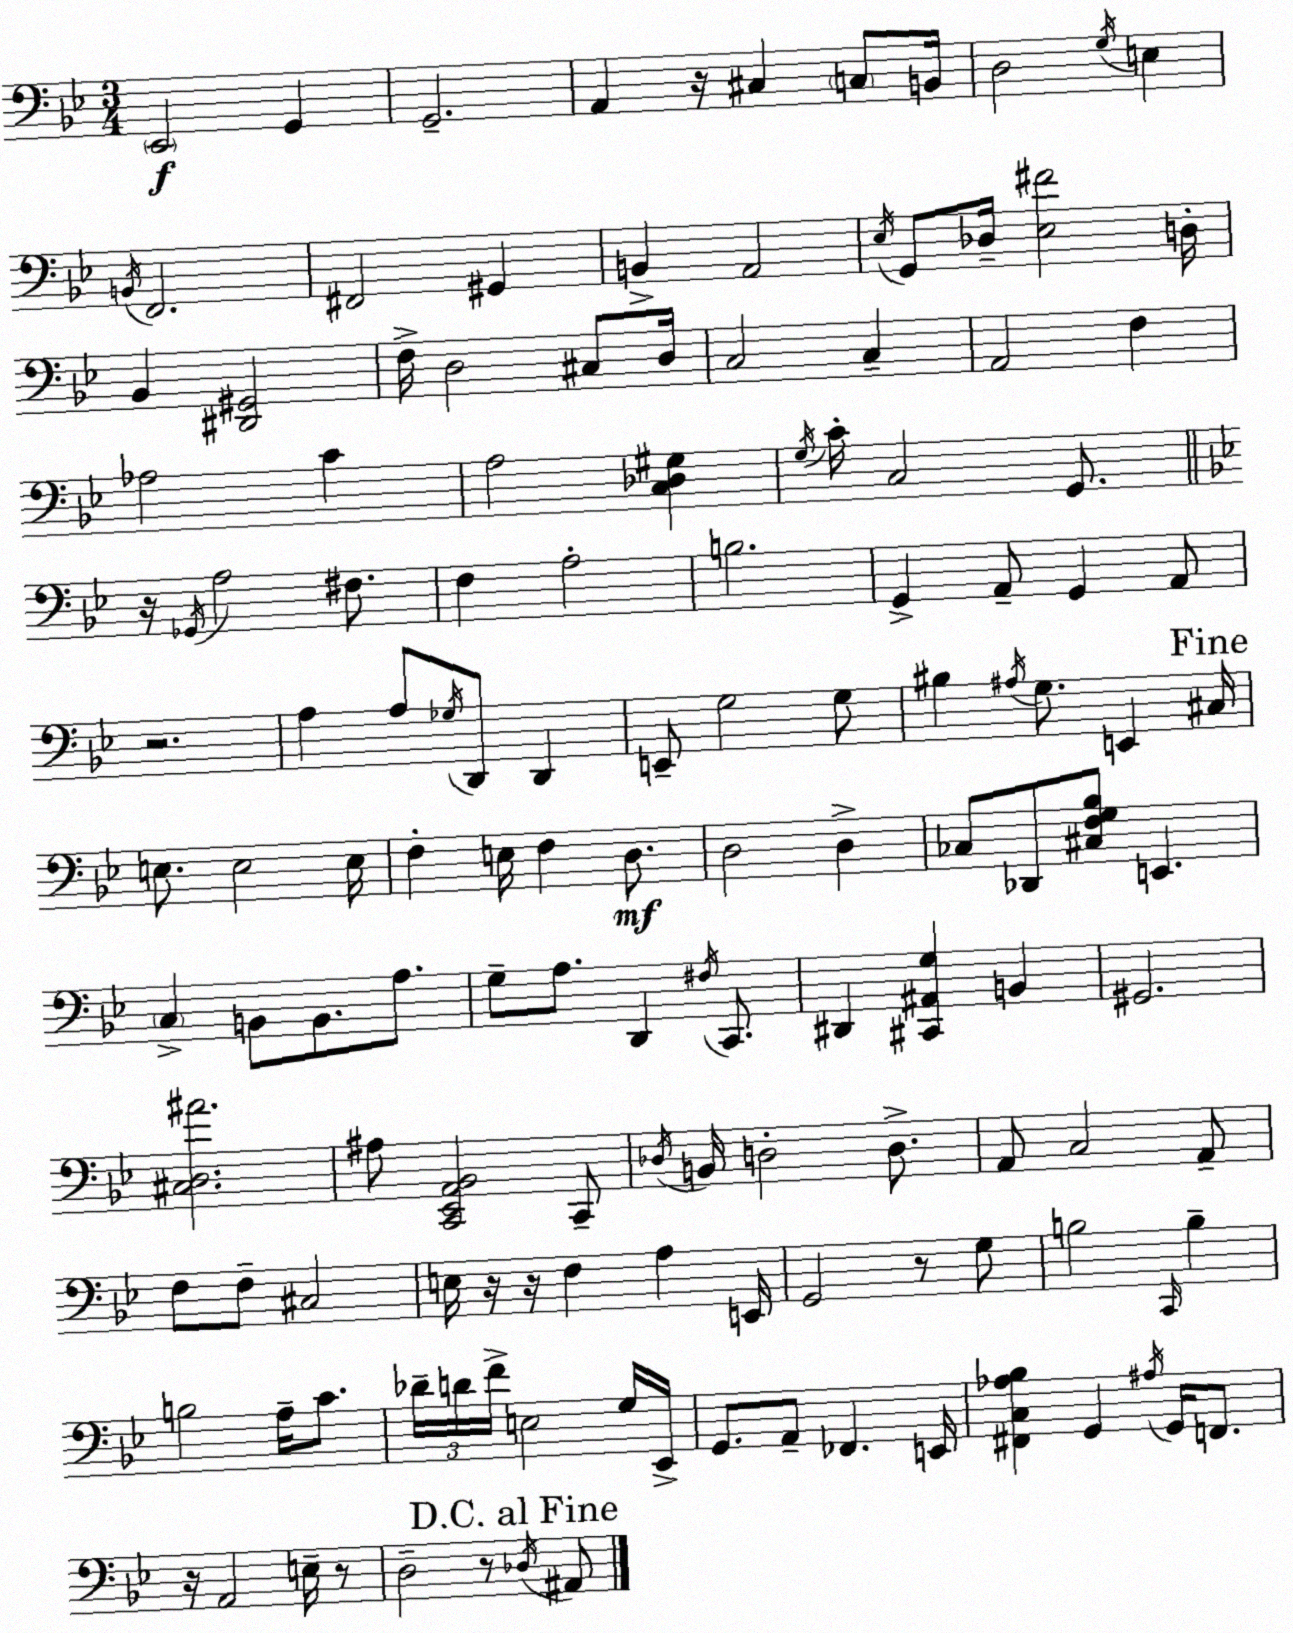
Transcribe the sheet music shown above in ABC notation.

X:1
T:
M:3/4
L:1/8
K:Gm clef=bass
!f!E,,4 G,,2 | !tenuto!G,,6 | A,,2 z/2 ^C,2 =C, =B,,/2 | D,4 {/G,/2} =E,2 |
{/=B,,/2} F,,6 | ^F,,4 ^G,,2 | !accent!=B,,2 A,,4 | {/E,/2} G,, !tenuto!_D,/2 [E,^F]4 .=D,/2 |
B,,2 [^D,,^G,,]4 | !accent!F,/2 D,4 ^C, D,/2 | C,4 !tenuto!C,2 | A,,4 F,2 |
_A,4 C2 | A,4 [C,_D,^G,]2 | {/G,/2} .C/2 C,4 G,,3/2 ||
K:Gm clef=bass
z/2 {/_G,,/2} A,4 ^F,3/2 | F,2 .A,4 | =B,6 | !accent!G,,2 !tenuto!A,, G,,2 A,, |
z6 | A,2 A, {/_G,/2} D,, D,,2 | !tenuto!=E,, G,4 G, | ^B,2 {/^A,/2} G,3/2 =E,,2 ^C,/2 "^Fine"|
=E,3/2 =E,4 =E,/2 | .F,2 =E,/2 F,2 !mf!D,3/2 | D,4 !accent!D,2 | _C, _D,, [^C,F,G,B,] =E,,3 |
!accent!C,2 =B,, =B,,3/2 A,3/2 | !tenuto!G, A,3/2 D,,2 {/^F,/2} C,,3/2 | ^D,,2 [^C,,^A,,G,]2 =B,,2 | ^G,,6 |
[^C,D,^A]6 | ^A, [C,,E,,=A,,B,,]4 !tenuto!C,, | {/_D,/2} =B,,/2 .=D,4 !accent!=D,3/2 | A,, C,4 !tenuto!A,, |
F, !tenuto!F, ^C,4 | =E,/2 z/2 z/2 F,2 A,2 =E,,/2 | G,,4 z G, | =B,4 {C,,/2} !tenuto!=B,2 |
=B,4 !tenuto!A,/2 C3/2 | (3!tenuto!_D/2 =D/2 !accent!F/2 =E,4 G,/2 !accent!_E,,/2 | G,,3/2 !tenuto!A,, _F,,3 =E,,/2 | [^F,,C,_A,B,]2 G,,2 {/^A,/2} G,,/2 =F,,3/2 |
z/2 A,,4 !tenuto!=E,/2 z | !tenuto!D,4 z {/_D,/2} ^A,, "^D.C. al Fine"|]